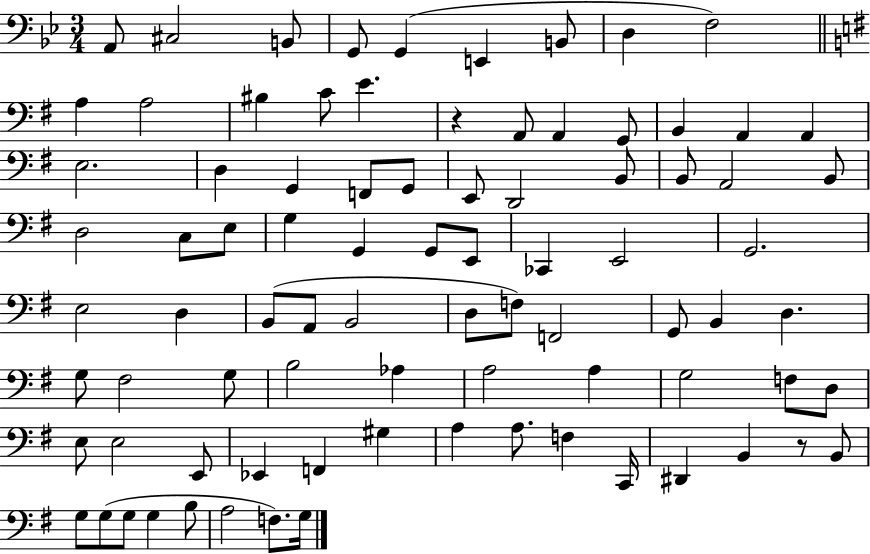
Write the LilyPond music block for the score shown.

{
  \clef bass
  \numericTimeSignature
  \time 3/4
  \key bes \major
  a,8 cis2 b,8 | g,8 g,4( e,4 b,8 | d4 f2) | \bar "||" \break \key e \minor a4 a2 | bis4 c'8 e'4. | r4 a,8 a,4 g,8 | b,4 a,4 a,4 | \break e2. | d4 g,4 f,8 g,8 | e,8 d,2 b,8 | b,8 a,2 b,8 | \break d2 c8 e8 | g4 g,4 g,8 e,8 | ces,4 e,2 | g,2. | \break e2 d4 | b,8( a,8 b,2 | d8 f8) f,2 | g,8 b,4 d4. | \break g8 fis2 g8 | b2 aes4 | a2 a4 | g2 f8 d8 | \break e8 e2 e,8 | ees,4 f,4 gis4 | a4 a8. f4 c,16 | dis,4 b,4 r8 b,8 | \break g8 g8( g8 g4 b8 | a2 f8.) g16 | \bar "|."
}